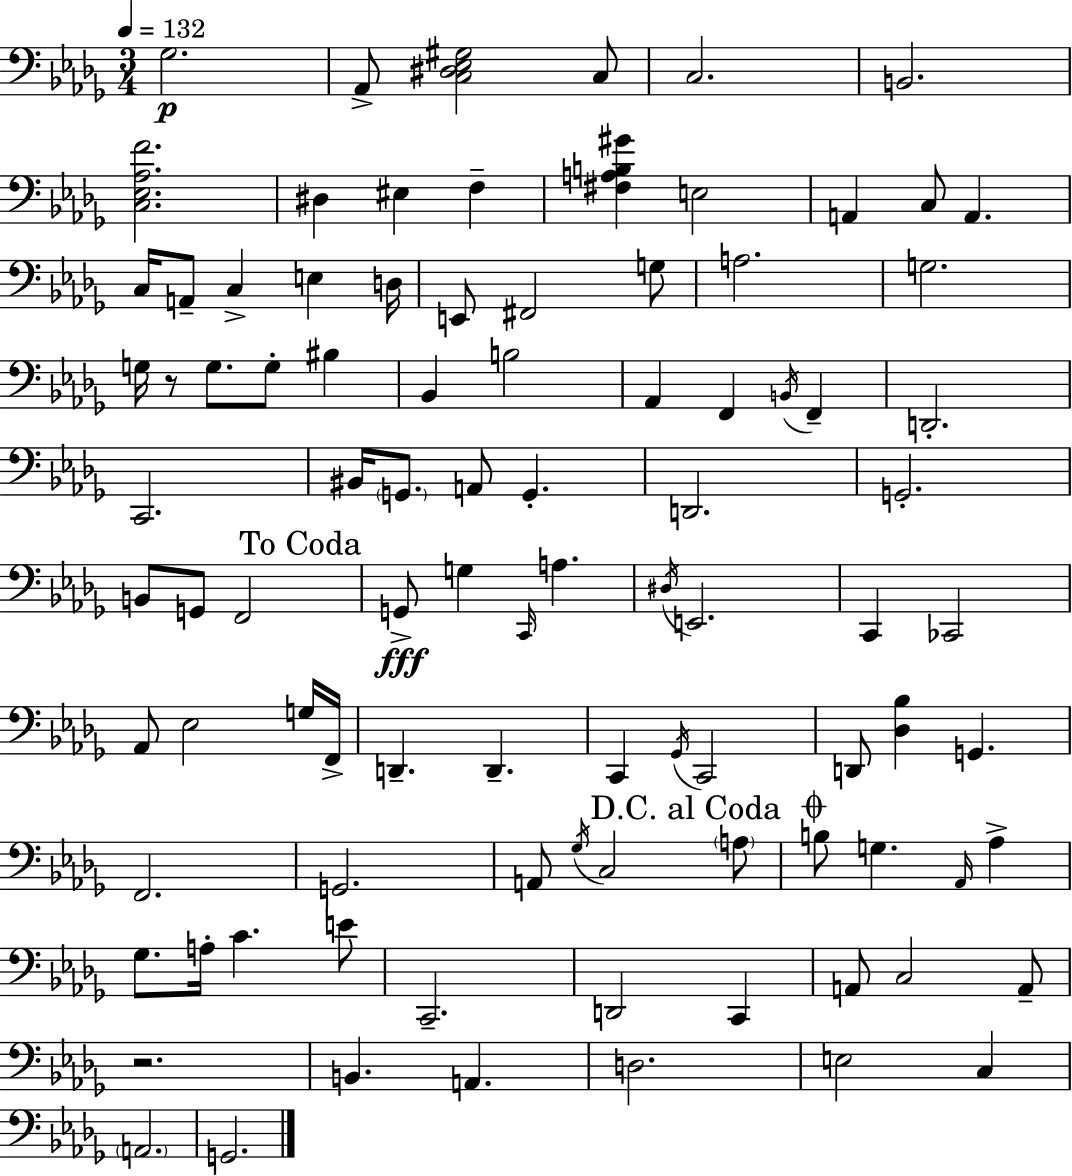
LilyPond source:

{
  \clef bass
  \numericTimeSignature
  \time 3/4
  \key bes \minor
  \tempo 4 = 132
  ges2.\p | aes,8-> <c dis ees gis>2 c8 | c2. | b,2. | \break <c ees aes f'>2. | dis4 eis4 f4-- | <fis a b gis'>4 e2 | a,4 c8 a,4. | \break c16 a,8-- c4-> e4 d16 | e,8 fis,2 g8 | a2. | g2. | \break g16 r8 g8. g8-. bis4 | bes,4 b2 | aes,4 f,4 \acciaccatura { b,16 } f,4-- | d,2.-. | \break c,2. | bis,16 \parenthesize g,8. a,8 g,4.-. | d,2. | g,2.-. | \break b,8 g,8 f,2 | \once \override Score.RehearsalMark.break-visibility = #begin-of-line-invisible \once \override Score.RehearsalMark.self-alignment-X = #RIGHT \mark "To Coda" g,8->\fff g4 \grace { c,16 } a4. | \acciaccatura { dis16 } e,2. | c,4 ces,2 | \break aes,8 ees2 g16 f,16-> | d,4.-- d,4.-- | c,4 \acciaccatura { ges,16 } c,2 | d,8 <des bes>4 g,4. | \break f,2. | g,2. | a,8 \acciaccatura { ges16 } c2 \parenthesize a8 | \once \override Score.RehearsalMark.break-visibility = #begin-of-line-invisible \once \override Score.RehearsalMark.self-alignment-X = #RIGHT \mark "D.C. al Coda" <>^\markup { \musicglyph "scripts.coda" } b8 g4. \grace { aes,16 } aes4-> | \break ges8. a16-. c'4. e'8 | c,2.-- | d,2 c,4 | a,8 c2 a,8-- | \break r2. | b,4. a,4. | d2. | e2 c4 | \break \parenthesize a,2. | g,2. | \bar "|."
}